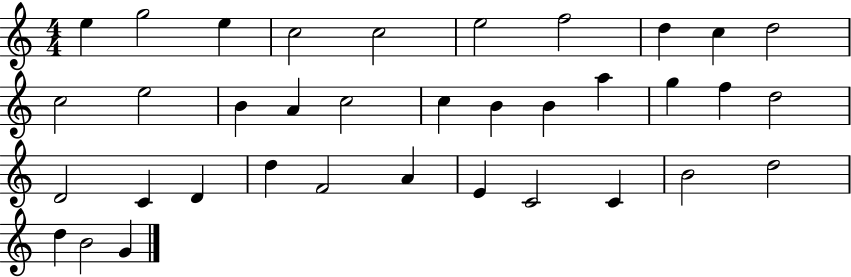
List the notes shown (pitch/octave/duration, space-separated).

E5/q G5/h E5/q C5/h C5/h E5/h F5/h D5/q C5/q D5/h C5/h E5/h B4/q A4/q C5/h C5/q B4/q B4/q A5/q G5/q F5/q D5/h D4/h C4/q D4/q D5/q F4/h A4/q E4/q C4/h C4/q B4/h D5/h D5/q B4/h G4/q